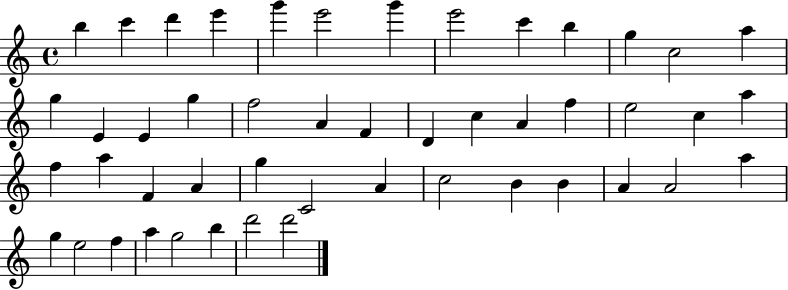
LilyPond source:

{
  \clef treble
  \time 4/4
  \defaultTimeSignature
  \key c \major
  b''4 c'''4 d'''4 e'''4 | g'''4 e'''2 g'''4 | e'''2 c'''4 b''4 | g''4 c''2 a''4 | \break g''4 e'4 e'4 g''4 | f''2 a'4 f'4 | d'4 c''4 a'4 f''4 | e''2 c''4 a''4 | \break f''4 a''4 f'4 a'4 | g''4 c'2 a'4 | c''2 b'4 b'4 | a'4 a'2 a''4 | \break g''4 e''2 f''4 | a''4 g''2 b''4 | d'''2 d'''2 | \bar "|."
}